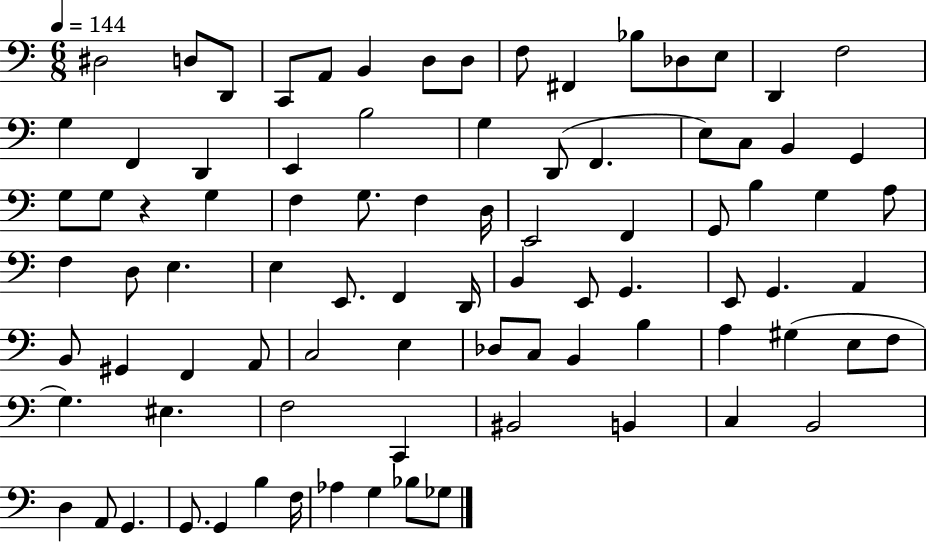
{
  \clef bass
  \numericTimeSignature
  \time 6/8
  \key c \major
  \tempo 4 = 144
  dis2 d8 d,8 | c,8 a,8 b,4 d8 d8 | f8 fis,4 bes8 des8 e8 | d,4 f2 | \break g4 f,4 d,4 | e,4 b2 | g4 d,8( f,4. | e8) c8 b,4 g,4 | \break g8 g8 r4 g4 | f4 g8. f4 d16 | e,2 f,4 | g,8 b4 g4 a8 | \break f4 d8 e4. | e4 e,8. f,4 d,16 | b,4 e,8 g,4. | e,8 g,4. a,4 | \break b,8 gis,4 f,4 a,8 | c2 e4 | des8 c8 b,4 b4 | a4 gis4( e8 f8 | \break g4.) eis4. | f2 c,4 | bis,2 b,4 | c4 b,2 | \break d4 a,8 g,4. | g,8. g,4 b4 f16 | aes4 g4 bes8 ges8 | \bar "|."
}